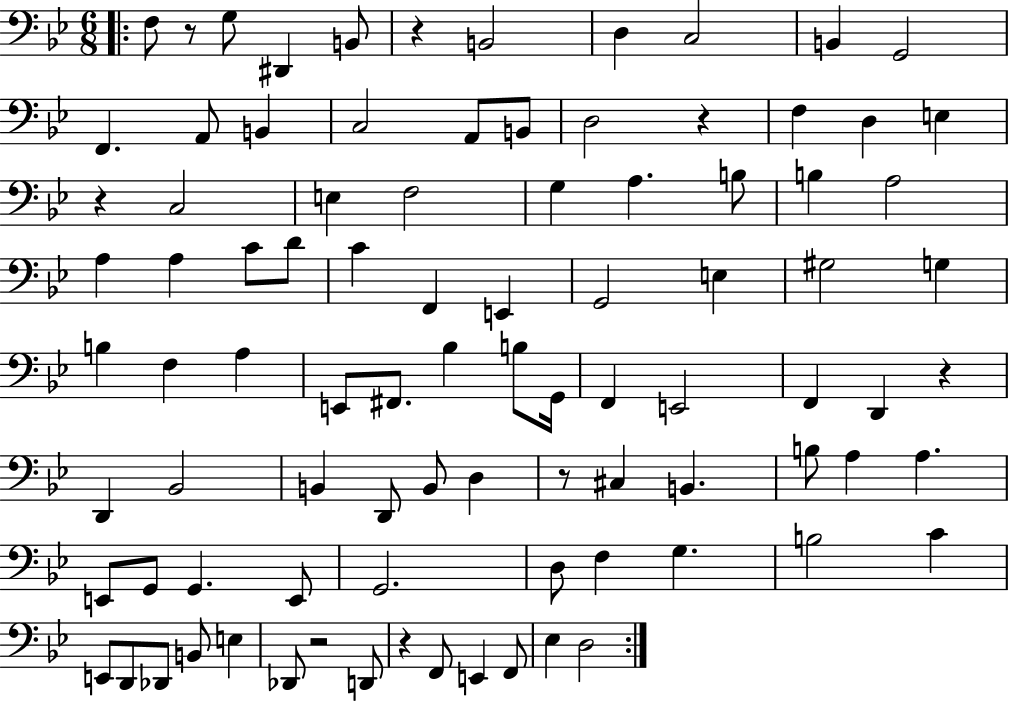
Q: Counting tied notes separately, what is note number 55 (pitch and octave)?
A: B2